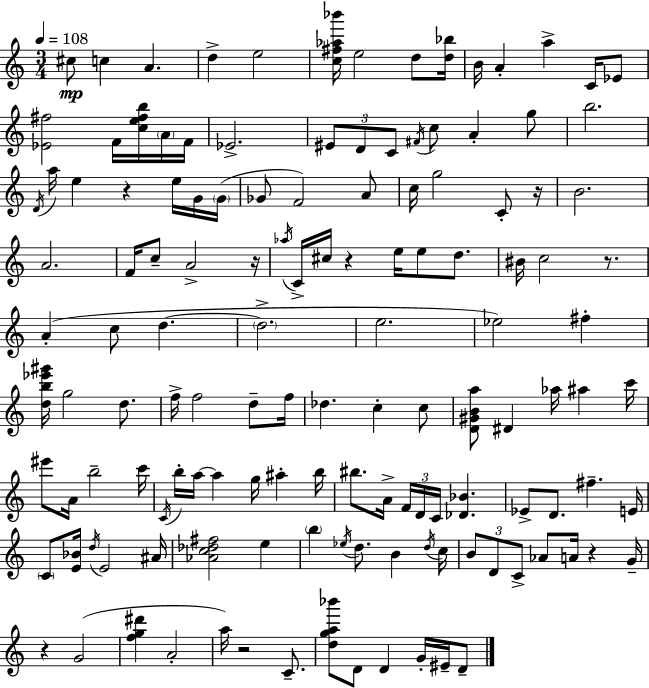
{
  \clef treble
  \numericTimeSignature
  \time 3/4
  \key c \major
  \tempo 4 = 108
  cis''8\mp c''4 a'4. | d''4-> e''2 | <c'' fis'' aes'' bes'''>16 e''2 d''8 <d'' bes''>16 | b'16 a'4-. a''4-> c'16 ees'8 | \break <ees' fis''>2 f'16 <c'' e'' fis'' b''>16 \parenthesize a'16 f'16 | ees'2.-> | \tuplet 3/2 { eis'8 d'8 c'8 } \acciaccatura { fis'16 } c''8 a'4-. g''8 | b''2. | \break \acciaccatura { d'16 } a''16 e''4 r4 e''16 g'16 \parenthesize g'16( | ges'8 f'2) a'8 | c''16 g''2 c'8-. r16 | b'2. | \break a'2. | f'16 c''8-- a'2-> r16 | \acciaccatura { aes''16 } c'16-> cis''16 r4 e''16 e''8 d''8. | bis'16 c''2 r8. | \break a'4-.( c''8 d''4.~ | \parenthesize d''2.-> | e''2. | ees''2) fis''4-. | \break <d'' b'' ees''' gis'''>16 g''2 d''8. | f''16-> f''2 d''8-- f''16 | des''4. c''4-. c''8 | <d' gis' b' a''>8 dis'4 aes''16 ais''4 c'''16 | \break eis'''8 a'16 b''2-- c'''16 | \acciaccatura { c'16 } b''16-. a''16~ a''4 g''16 ais''4-. b''16 | bis''8. a'16-> \tuplet 3/2 { f'16 d'16 c'16 } <des' bes'>4. | ees'8-> d'8. fis''4.-- e'16 | \break \parenthesize c'8 <e' bes'>16 \acciaccatura { d''16 } e'2 ais'16 | <aes' c'' des'' fis''>2 e''4 | \parenthesize b''4 \acciaccatura { ees''16 } d''8. b'4 \acciaccatura { d''16 } c''16 | \tuplet 3/2 { b'8 d'8 c'8-> } aes'8 a'16 r4 g'16-- | \break r4 g'2( | <f'' g'' dis'''>4 a'2-. | a''16) r2 c'8.-- | <d'' g'' a'' bes'''>8 d'8 d'4 g'16-. eis'16-- d'8-- | \break \bar "|."
}